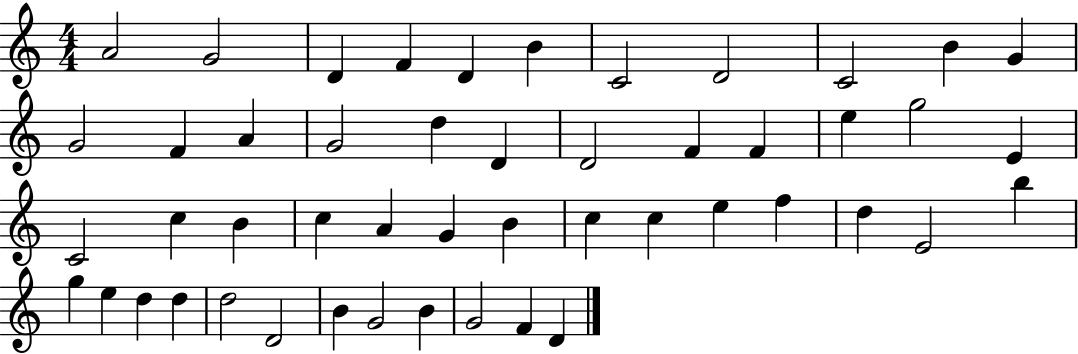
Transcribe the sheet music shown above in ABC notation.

X:1
T:
M:4/4
L:1/8
K:C
A4 G4 | D2 F2 D2 B2 | C4 D4 | C4 B2 G2 |
G4 F2 A2 | G4 d2 D2 | D4 F2 F2 | e2 g4 E2 |
C4 c2 B2 | c2 A2 G2 B2 | c2 c2 e2 f2 | d2 E4 b2 |
g2 e2 d2 d2 | d4 D4 | B2 G4 B2 | G4 F2 D2 |]